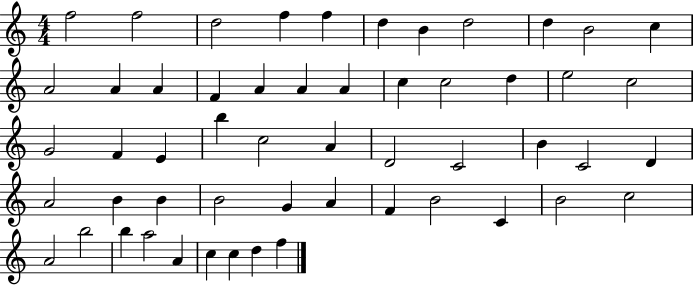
X:1
T:
M:4/4
L:1/8
K:C
f4 f4 | d4 f2 f2 | d2 B2 d4 | d2 B4 c2 |
A4 A2 A2 | F2 A2 A2 A2 | c2 c4 d2 | e4 c4 |
G4 F2 E2 | b2 c4 A2 | D4 C4 | B2 C4 D2 |
A4 B2 B2 | B4 G2 A2 | F2 B4 C2 | B4 c4 |
A4 b4 | b2 a4 A2 | c2 c2 d2 f2 |]